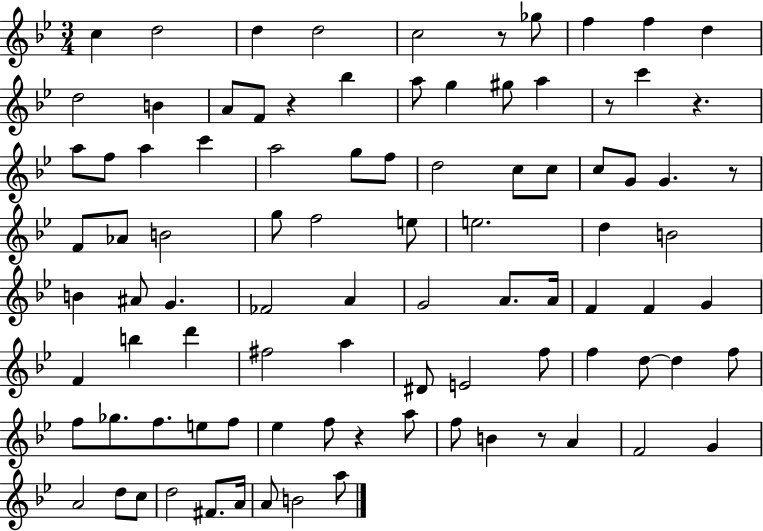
X:1
T:
M:3/4
L:1/8
K:Bb
c2 d4 | d2 d4 | c4 z _g | f2 f2 d2 |
d4 =B2 | A F z2 b2 | a g2 ^g a2 | z c'2 z3 |
a f a2 c'2 | a4 g f | d4 c c | c G G3 z |
F _A =B4 | g f4 =e | =e6 | d2 =B4 |
=B2 ^A G3 | _F4 A2 | G4 A3/2 A/2 | F2 F2 G2 |
F2 =b2 d'2 | ^f4 a2 | ^D =E4 f | f2 d- d2 f |
f _g3/2 f3/2 =e f | e2 f z2 a | f =B2 z A2 | F4 G2 |
A4 d c | d4 ^F3/2 A/2 | A =B4 a |]